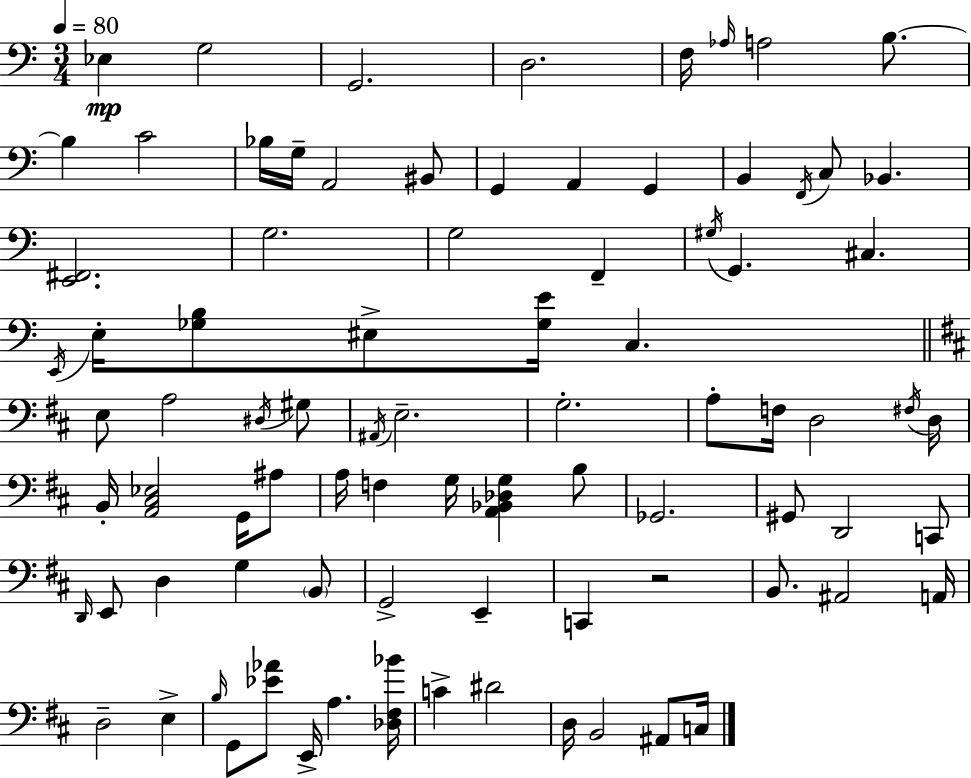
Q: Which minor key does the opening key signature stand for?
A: A minor